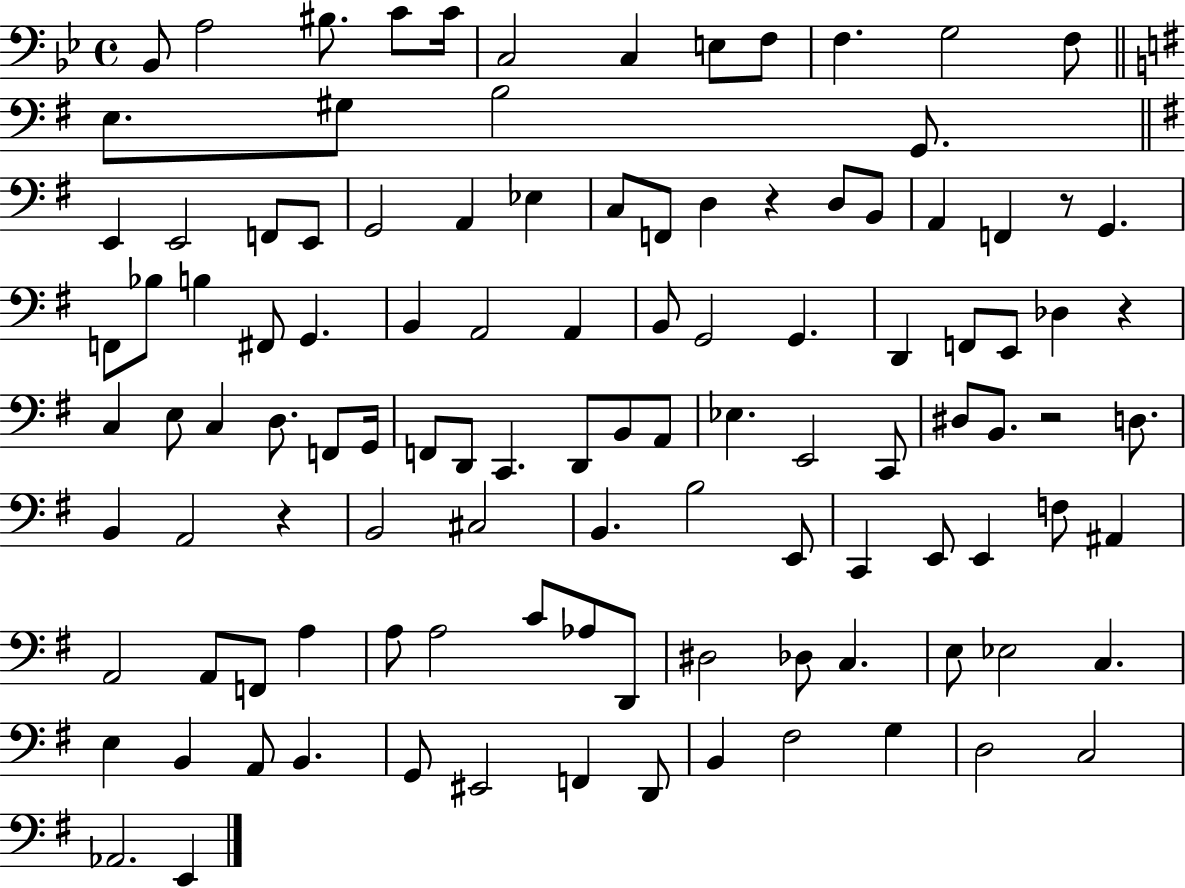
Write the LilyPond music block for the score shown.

{
  \clef bass
  \time 4/4
  \defaultTimeSignature
  \key bes \major
  bes,8 a2 bis8. c'8 c'16 | c2 c4 e8 f8 | f4. g2 f8 | \bar "||" \break \key g \major e8. gis8 b2 g,8. | \bar "||" \break \key g \major e,4 e,2 f,8 e,8 | g,2 a,4 ees4 | c8 f,8 d4 r4 d8 b,8 | a,4 f,4 r8 g,4. | \break f,8 bes8 b4 fis,8 g,4. | b,4 a,2 a,4 | b,8 g,2 g,4. | d,4 f,8 e,8 des4 r4 | \break c4 e8 c4 d8. f,8 g,16 | f,8 d,8 c,4. d,8 b,8 a,8 | ees4. e,2 c,8 | dis8 b,8. r2 d8. | \break b,4 a,2 r4 | b,2 cis2 | b,4. b2 e,8 | c,4 e,8 e,4 f8 ais,4 | \break a,2 a,8 f,8 a4 | a8 a2 c'8 aes8 d,8 | dis2 des8 c4. | e8 ees2 c4. | \break e4 b,4 a,8 b,4. | g,8 eis,2 f,4 d,8 | b,4 fis2 g4 | d2 c2 | \break aes,2. e,4 | \bar "|."
}